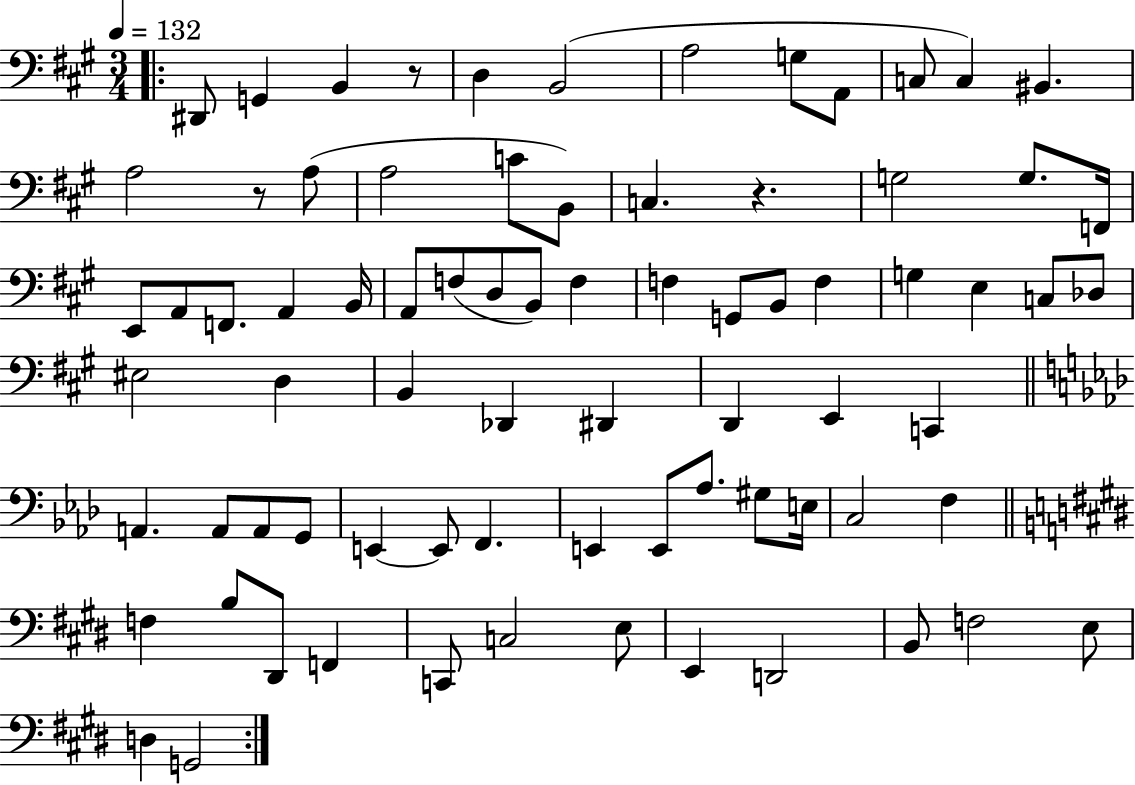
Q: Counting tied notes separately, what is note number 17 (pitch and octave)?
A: C3